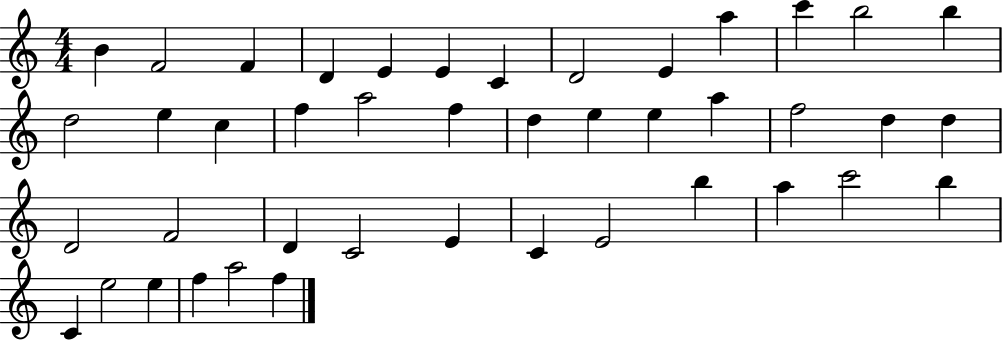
{
  \clef treble
  \numericTimeSignature
  \time 4/4
  \key c \major
  b'4 f'2 f'4 | d'4 e'4 e'4 c'4 | d'2 e'4 a''4 | c'''4 b''2 b''4 | \break d''2 e''4 c''4 | f''4 a''2 f''4 | d''4 e''4 e''4 a''4 | f''2 d''4 d''4 | \break d'2 f'2 | d'4 c'2 e'4 | c'4 e'2 b''4 | a''4 c'''2 b''4 | \break c'4 e''2 e''4 | f''4 a''2 f''4 | \bar "|."
}